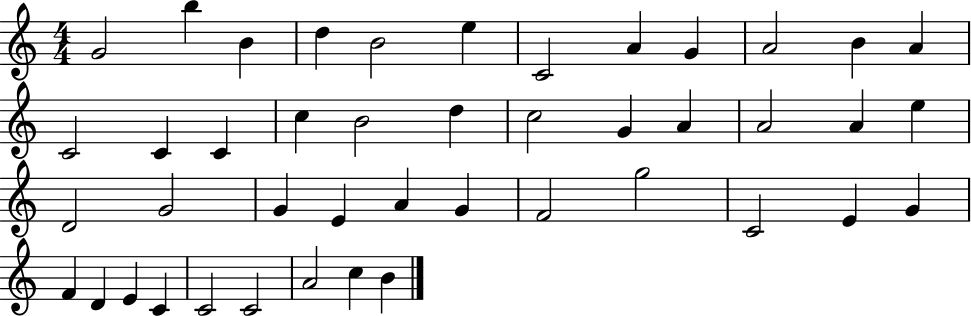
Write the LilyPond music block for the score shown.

{
  \clef treble
  \numericTimeSignature
  \time 4/4
  \key c \major
  g'2 b''4 b'4 | d''4 b'2 e''4 | c'2 a'4 g'4 | a'2 b'4 a'4 | \break c'2 c'4 c'4 | c''4 b'2 d''4 | c''2 g'4 a'4 | a'2 a'4 e''4 | \break d'2 g'2 | g'4 e'4 a'4 g'4 | f'2 g''2 | c'2 e'4 g'4 | \break f'4 d'4 e'4 c'4 | c'2 c'2 | a'2 c''4 b'4 | \bar "|."
}